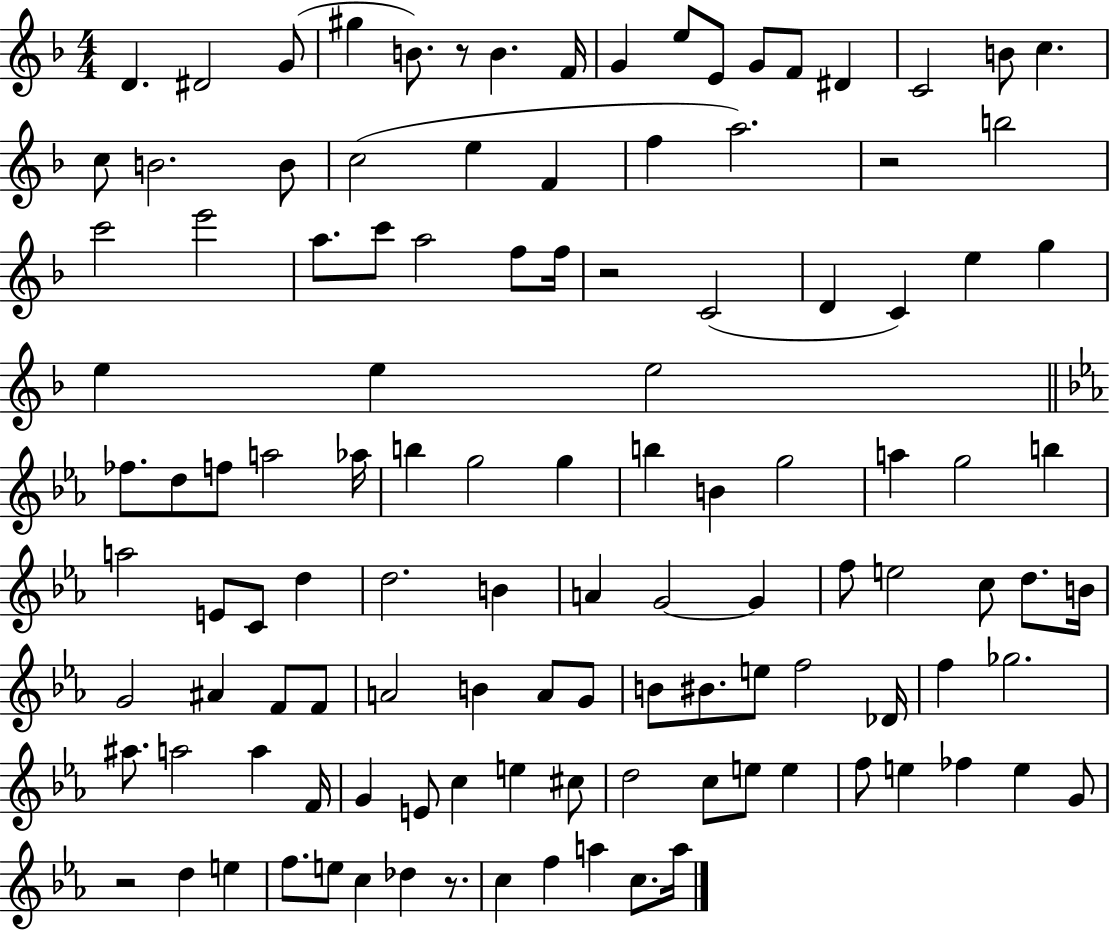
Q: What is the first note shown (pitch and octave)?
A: D4